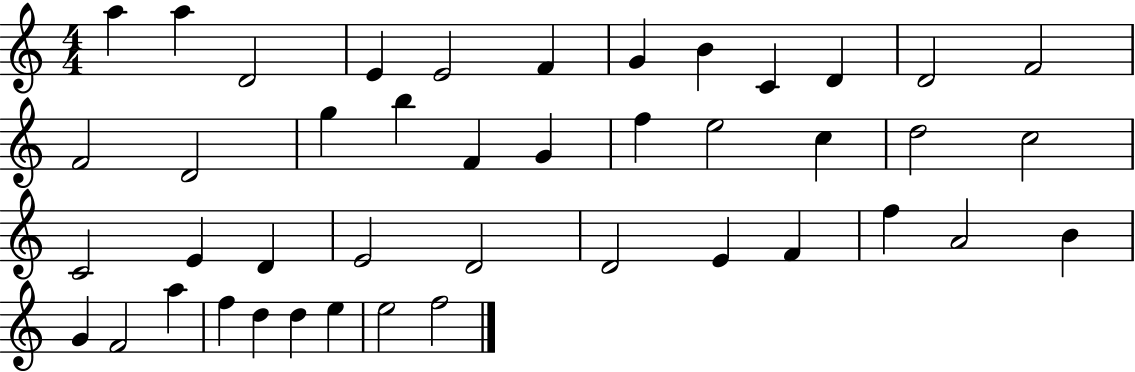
A5/q A5/q D4/h E4/q E4/h F4/q G4/q B4/q C4/q D4/q D4/h F4/h F4/h D4/h G5/q B5/q F4/q G4/q F5/q E5/h C5/q D5/h C5/h C4/h E4/q D4/q E4/h D4/h D4/h E4/q F4/q F5/q A4/h B4/q G4/q F4/h A5/q F5/q D5/q D5/q E5/q E5/h F5/h